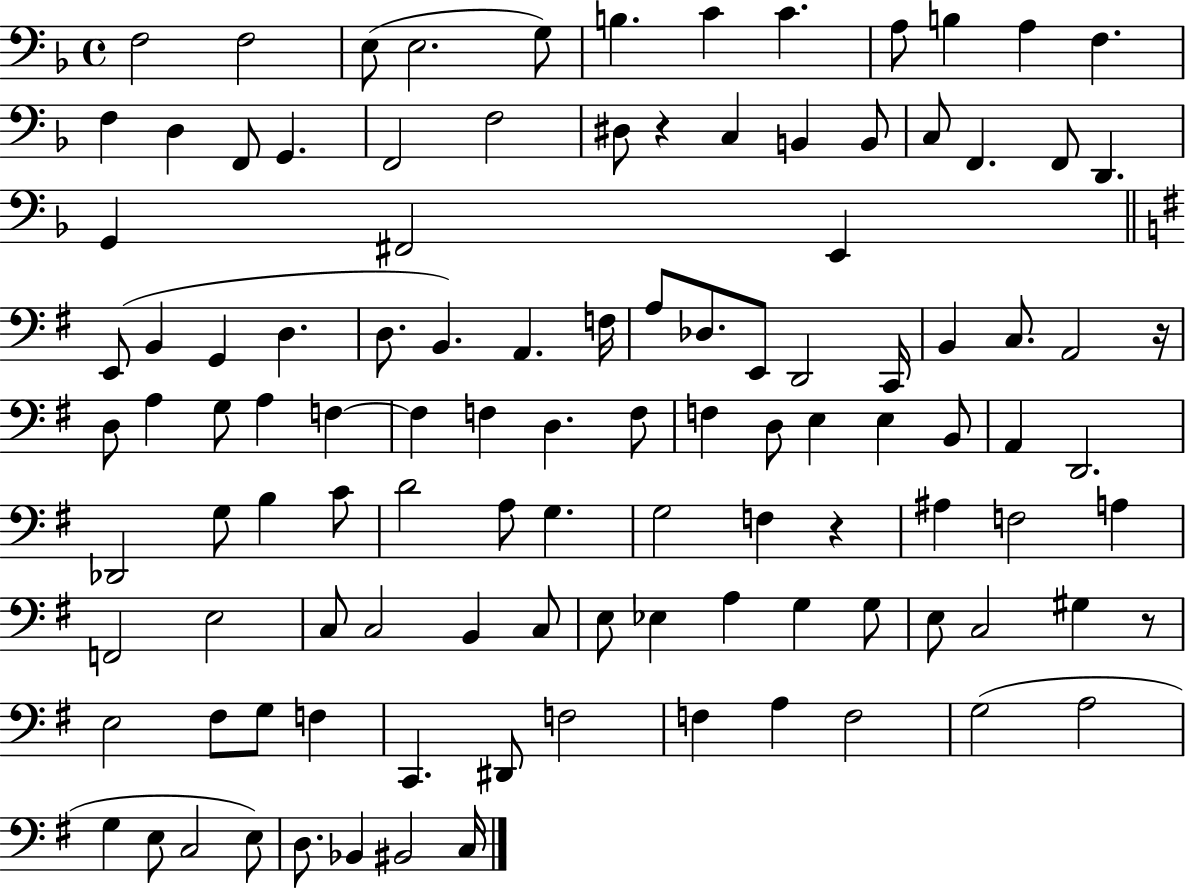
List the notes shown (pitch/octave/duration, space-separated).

F3/h F3/h E3/e E3/h. G3/e B3/q. C4/q C4/q. A3/e B3/q A3/q F3/q. F3/q D3/q F2/e G2/q. F2/h F3/h D#3/e R/q C3/q B2/q B2/e C3/e F2/q. F2/e D2/q. G2/q F#2/h E2/q E2/e B2/q G2/q D3/q. D3/e. B2/q. A2/q. F3/s A3/e Db3/e. E2/e D2/h C2/s B2/q C3/e. A2/h R/s D3/e A3/q G3/e A3/q F3/q F3/q F3/q D3/q. F3/e F3/q D3/e E3/q E3/q B2/e A2/q D2/h. Db2/h G3/e B3/q C4/e D4/h A3/e G3/q. G3/h F3/q R/q A#3/q F3/h A3/q F2/h E3/h C3/e C3/h B2/q C3/e E3/e Eb3/q A3/q G3/q G3/e E3/e C3/h G#3/q R/e E3/h F#3/e G3/e F3/q C2/q. D#2/e F3/h F3/q A3/q F3/h G3/h A3/h G3/q E3/e C3/h E3/e D3/e. Bb2/q B#2/h C3/s